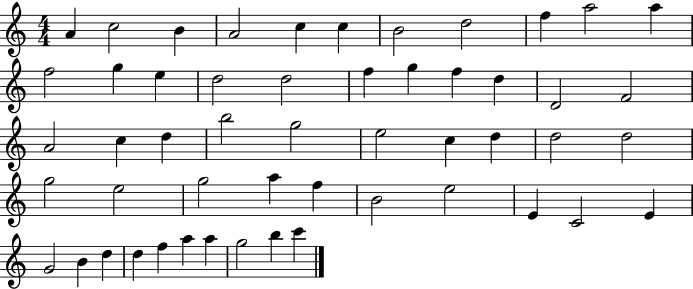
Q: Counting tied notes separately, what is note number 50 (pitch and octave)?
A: G5